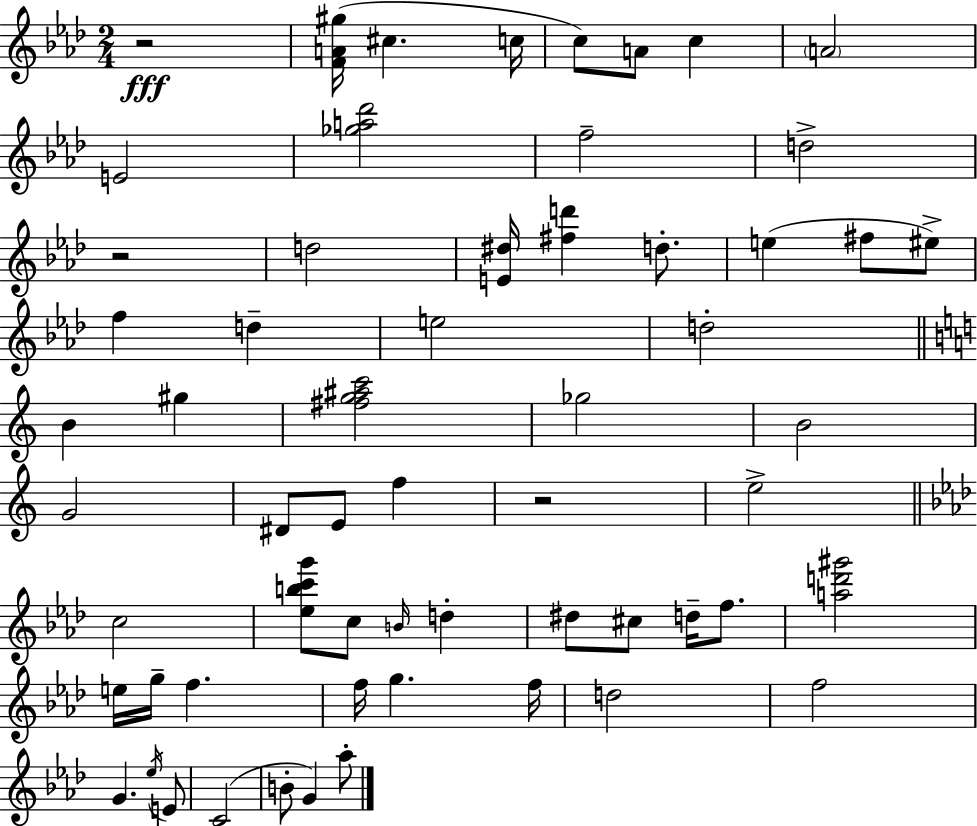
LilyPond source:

{
  \clef treble
  \numericTimeSignature
  \time 2/4
  \key aes \major
  r2\fff | <f' a' gis''>16( cis''4. c''16 | c''8) a'8 c''4 | \parenthesize a'2 | \break e'2 | <ges'' a'' des'''>2 | f''2-- | d''2-> | \break r2 | d''2 | <e' dis''>16 <fis'' d'''>4 d''8.-. | e''4( fis''8 eis''8->) | \break f''4 d''4-- | e''2 | d''2-. | \bar "||" \break \key c \major b'4 gis''4 | <fis'' g'' ais'' c'''>2 | ges''2 | b'2 | \break g'2 | dis'8 e'8 f''4 | r2 | e''2-> | \break \bar "||" \break \key aes \major c''2 | <ees'' b'' c''' g'''>8 c''8 \grace { b'16 } d''4-. | dis''8 cis''8 d''16-- f''8. | <a'' d''' gis'''>2 | \break e''16 g''16-- f''4. | f''16 g''4. f''16 | d''2 | f''2 | \break g'4. \acciaccatura { ees''16 } e'8 | c'2( | b'8-. g'4) aes''8-. | \bar "|."
}